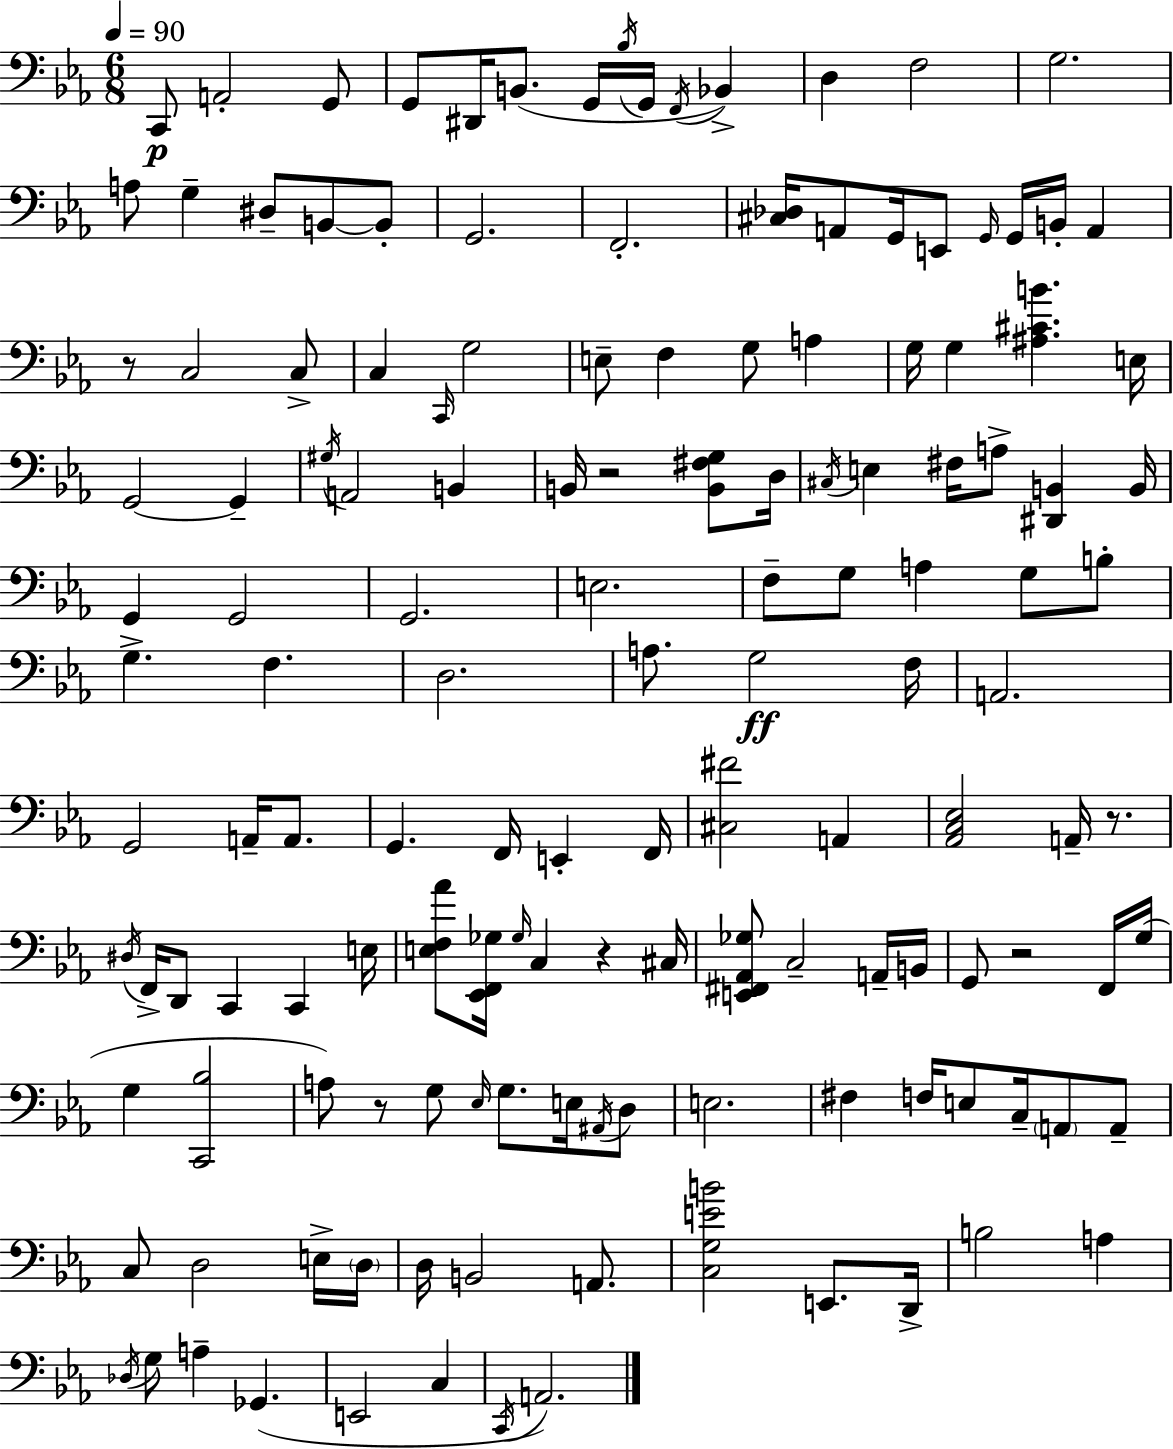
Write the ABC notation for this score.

X:1
T:
M:6/8
L:1/8
Q:1/4=90
K:Eb clef=bass
!p!C,, .=A,,4 G,, | G,, ^D,,/2 (=B,,3/2 G,,/2 {/_B,/2} G,,/2 {/F,,/2} !accent!_B,,2) | D,2 F,4 | G,6 |
=A, !tenuto!G,2 !tenuto!^D, =B,,- .=B,, | G,,6 | .F,,6 | [^C,_D,]/2 =A,, G,,/2 =E,, {G,,/2} G,,/2 .=B,,/2 =A,,2 |
z C,4 !accent!C, | C,2 {C,,/2} G,4 | !tenuto!=E, F,2 G, =A,2 | G,/2 G,2 [^A,^C=B]3 =E,/2 |
G,,4- !tenuto!G,,2 | {/^G,/2} =A,,4 =B,,2 | =B,,/2 z4 [=B,,^F,G,] D,/2 | {/^C,/2} =E,2 ^F,/2 !accent!=A, [^D,,=B,,]2 =B,,/2 |
G,,2 G,,4 | G,,6 | =E,6 | !tenuto!F, G, =A,2 G, .=B, |
!accent!G,3 F,3 | D,6 | =A,3/2 !ff!G,4 F,/2 | =A,,6 |
G,,4 !tenuto!=A,,/2 =A,,3/2 | G,,3 F,,/2 .=E,,2 F,,/2 | [^C,^F]4 =A,,2 | [A,,C,E,]4 !tenuto!=A,,/2 z3/2 |
{/^D,/2} !accent!F,,/2 =D,, C,,2 C,,2 =E,/2 | [=E,F,A] [_E,,F,,_G,]/2 {_G,/2} C,2 z2 ^C,/2 | [=E,,^F,,A,,_G,] !tenuto!C,4 !tenuto!=A,,/2 =B,,/2 | G,, z4 F,,/2 (G,/2 |
G,2 [C,,B,]4 | =A,) z G, {E,/2} G,3/2 =E,/2 {/^A,,/2} D, | =E,6 | ^F,2 =F,/2 =E, !tenuto!C,/2 =A,, !tenuto!=A,, |
C, D,4 !accent!=E,/2 D,/2 | D,/2 =B,,4 =A,,3/2 | [C,G,=E=B]4 =E,,3/2 !accent!D,,/2 | =B,4 =A,2 |
{/_D,/2} G, !tenuto!=A,2 (_G,,3 | =E,,4 C,2 | {/C,,/2} =A,,6) |]